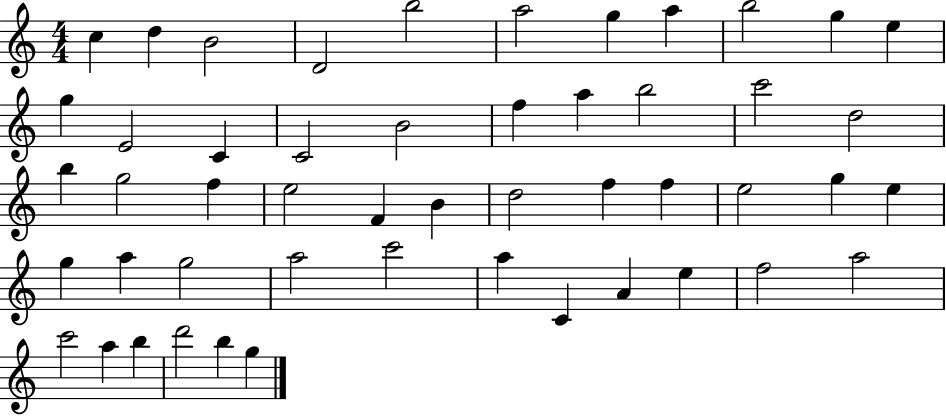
C5/q D5/q B4/h D4/h B5/h A5/h G5/q A5/q B5/h G5/q E5/q G5/q E4/h C4/q C4/h B4/h F5/q A5/q B5/h C6/h D5/h B5/q G5/h F5/q E5/h F4/q B4/q D5/h F5/q F5/q E5/h G5/q E5/q G5/q A5/q G5/h A5/h C6/h A5/q C4/q A4/q E5/q F5/h A5/h C6/h A5/q B5/q D6/h B5/q G5/q